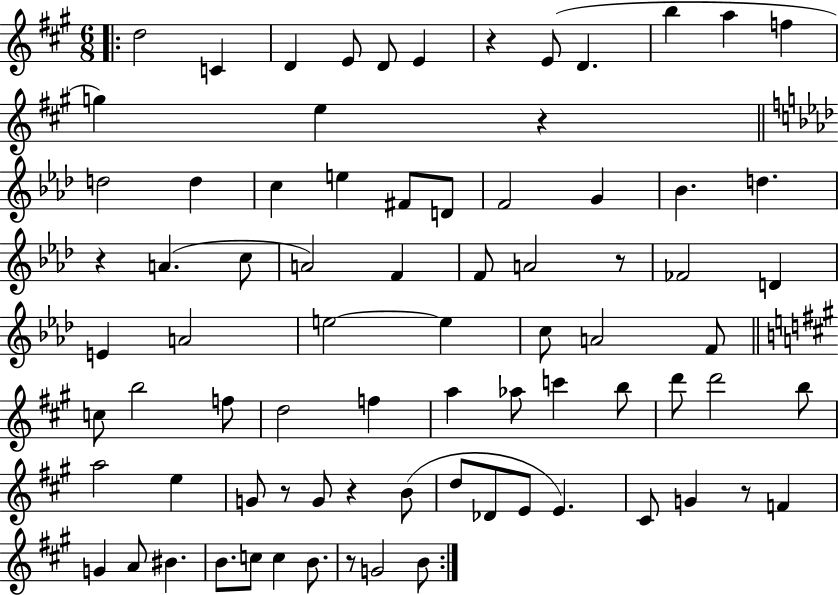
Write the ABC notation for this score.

X:1
T:
M:6/8
L:1/8
K:A
|: d4 =C2 | D2 E D E2 | z2 (E D3 | b2 a2 =f2 |
=g2) e2 z2 ||
K:Ab
=d4 =d2 | c2 =e2 ^F =D | F4 G2 | B3 =d3 |
z2 (=A3 c | =A4) F2 | F =A4 z | _F4 =D2 |
=E2 =A4 | =e4- =e2 | c =A4 F ||
K:A
=c b4 =f | d4 =f2 | a2 _a =c'2 b | d' d'4 b |
a4 e2 | =G z =G z2 (B | d _D E E3) | C =G2 z =F2 |
=G2 A ^B3 | B3/2 =c =c2 B3/2 | z =G4 B :|